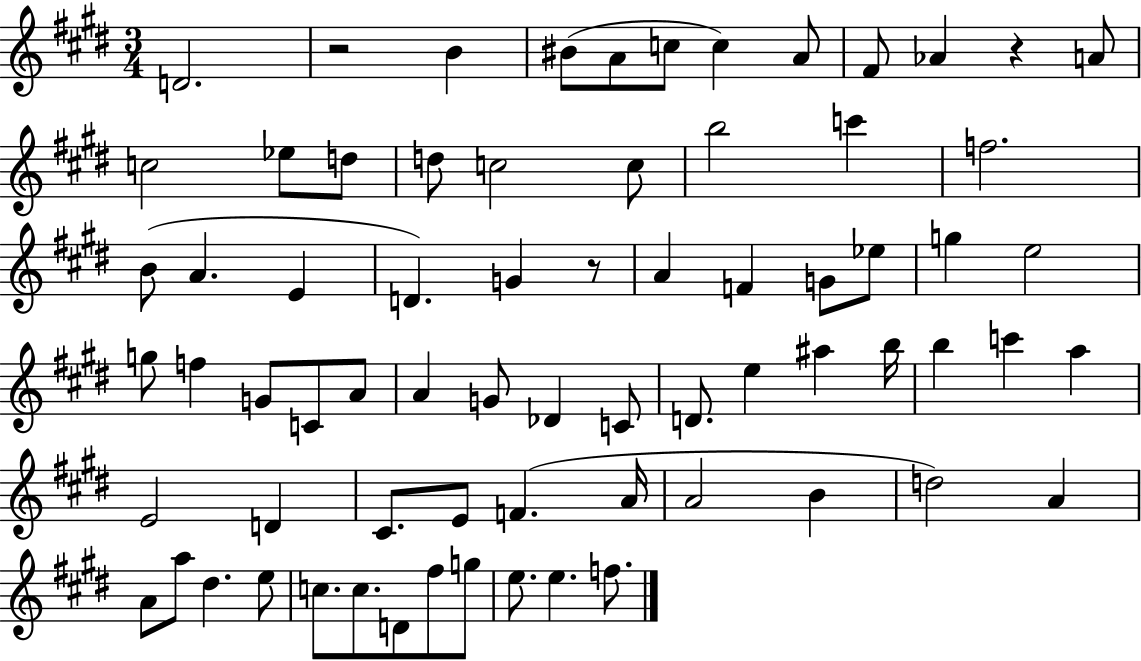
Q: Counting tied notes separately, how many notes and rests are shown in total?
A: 71